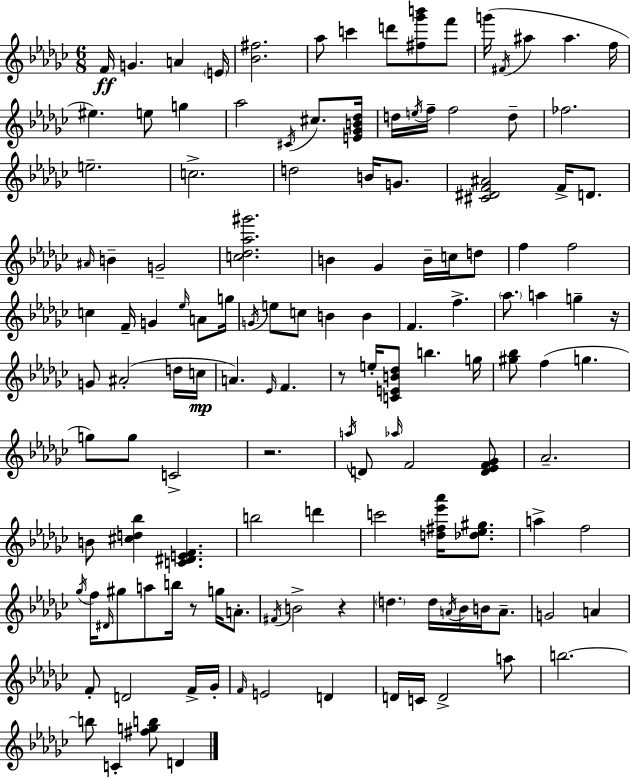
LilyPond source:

{
  \clef treble
  \numericTimeSignature
  \time 6/8
  \key ees \minor
  f'16\ff g'4. a'4 \parenthesize e'16 | <bes' fis''>2. | aes''8 c'''4 d'''8 <fis'' ges''' b'''>8 f'''8 | g'''16( \acciaccatura { fis'16 } ais''4 ais''4. f''16 | \break eis''4.) e''8 g''4 | aes''2 \acciaccatura { cis'16 } cis''8. <e' ges' b' des''>16 | d''16 \acciaccatura { e''16 } f''16-- f''2 d''8-- | fes''2. | \break e''2.-- | c''2.-> | d''2 b'16 g'8. | <cis' dis' f' ais'>2 f'16-> d'8. | \break \grace { ais'16 } b'4-- g'2-- | <c'' des'' aes'' gis'''>2. | b'4 ges'4 b'16-- c''16 d''8 | f''4 f''2 | \break c''4 f'16-- g'4 \grace { ees''16 } a'8 g''16 | \acciaccatura { g'16 } e''8 c''8 b'4 b'4 | f'4. f''4.-> | \parenthesize aes''8. a''4 g''4-- r16 | \break g'8 ais'2-.( d''16 c''16\mp | a'4.) \grace { ees'16 } f'4. | r8 e''16-. <c' e' b' des''>8 b''4. g''16 | <gis'' bes''>8 f''4( g''4. | \break g''8) g''8 c'2-> | r2. | \acciaccatura { a''16 } d'8 \grace { aes''16 } f'2 <d' ees' f' ges'>8 | aes'2.-- | \break b'8 <cis'' d'' bes''>4 <c' dis' e' f'>4. | b''2 d'''4 | c'''2 <d'' fis'' ees''' aes'''>16 <des'' ees'' gis''>8. | a''4-> f''2 | \break \acciaccatura { ges''16 } f''16 \grace { dis'16 } gis''8 a''8 b''16 r8 g''16 a'8.-. | \acciaccatura { fis'16 } b'2-> r4 | \parenthesize d''4. d''16 \acciaccatura { a'16 } bes'16 b'16 a'8.-- | g'2 a'4 | \break f'8-. d'2 f'16-> ges'16-. | \grace { f'16 } e'2 d'4 | d'16 c'16 d'2-> a''8 | b''2.~ | \break b''8 c'4-. <fis'' g'' b''>8 d'4 | \bar "|."
}